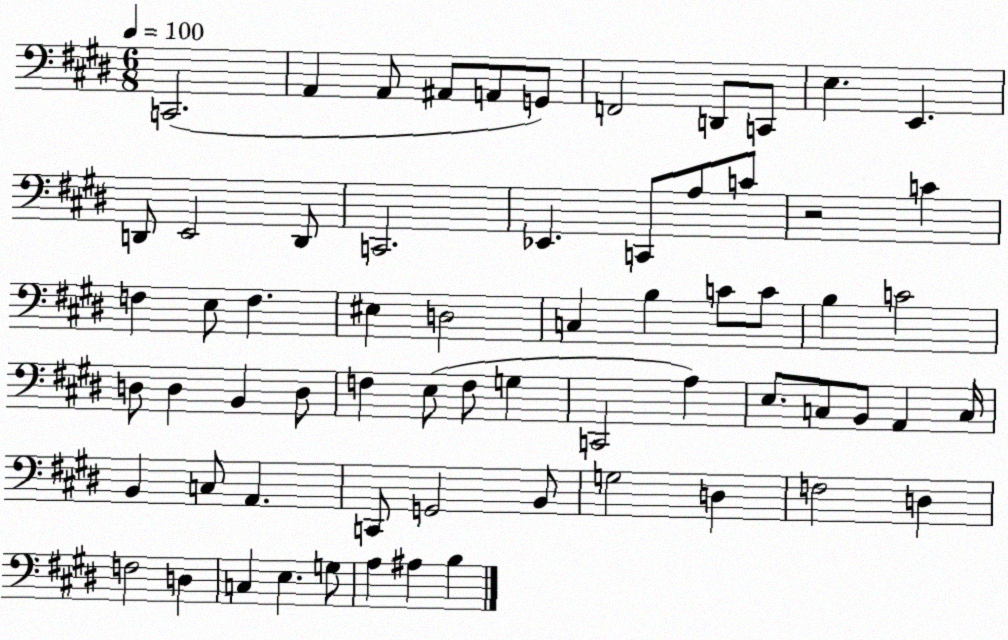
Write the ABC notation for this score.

X:1
T:
M:6/8
L:1/8
Q:1/4=100
K:E clef=bass
(=C,,6 | A,,2 A,, ^A,, =A,, =G,,) | =F,,4 =D,, =C,, | E,3 E,,3 |
=D,, E,,4 =D,, | =C,,6 | _E,,3 =C,, A, =C | z4 =C2 |
=F,2 E, =F,3 | ^E,2 =D,4 | =C,2 B,2 =C =C | B,2 =C4 |
=D, =D,2 B,,2 =D, | =F,2 (E, =F, =G,2 | =C,,4 A,2) | E,3/2 =C, B,, A,,2 =C,/2 |
B,,2 =C, A,,3 | =C,, =G,,4 B,, | =G,4 =D,2 | =F,4 =D,2 |
=F,4 =D,2 | =C,2 E,3 =G, | A,2 ^A,2 B,2 |]